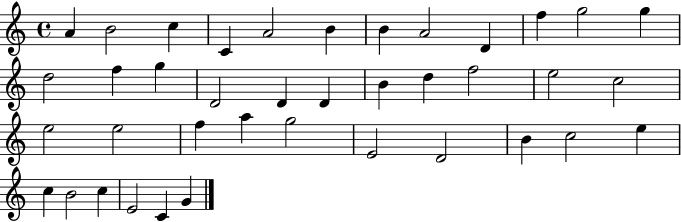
A4/q B4/h C5/q C4/q A4/h B4/q B4/q A4/h D4/q F5/q G5/h G5/q D5/h F5/q G5/q D4/h D4/q D4/q B4/q D5/q F5/h E5/h C5/h E5/h E5/h F5/q A5/q G5/h E4/h D4/h B4/q C5/h E5/q C5/q B4/h C5/q E4/h C4/q G4/q